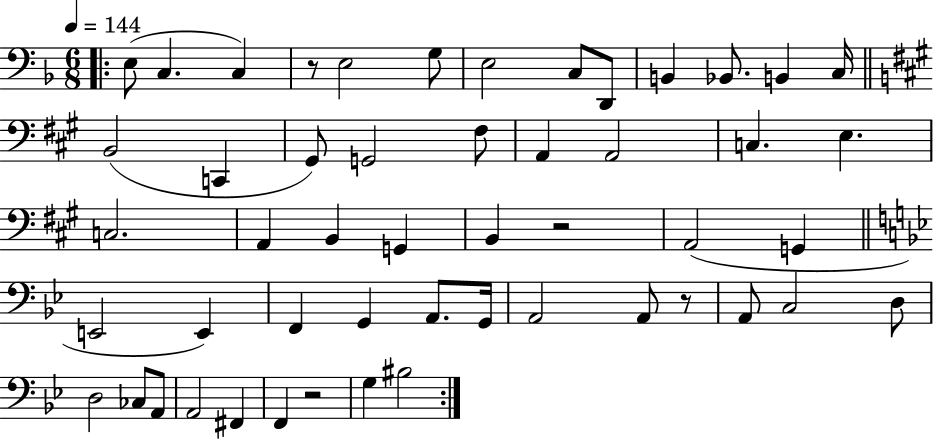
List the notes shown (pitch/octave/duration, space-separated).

E3/e C3/q. C3/q R/e E3/h G3/e E3/h C3/e D2/e B2/q Bb2/e. B2/q C3/s B2/h C2/q G#2/e G2/h F#3/e A2/q A2/h C3/q. E3/q. C3/h. A2/q B2/q G2/q B2/q R/h A2/h G2/q E2/h E2/q F2/q G2/q A2/e. G2/s A2/h A2/e R/e A2/e C3/h D3/e D3/h Cb3/e A2/e A2/h F#2/q F2/q R/h G3/q B#3/h